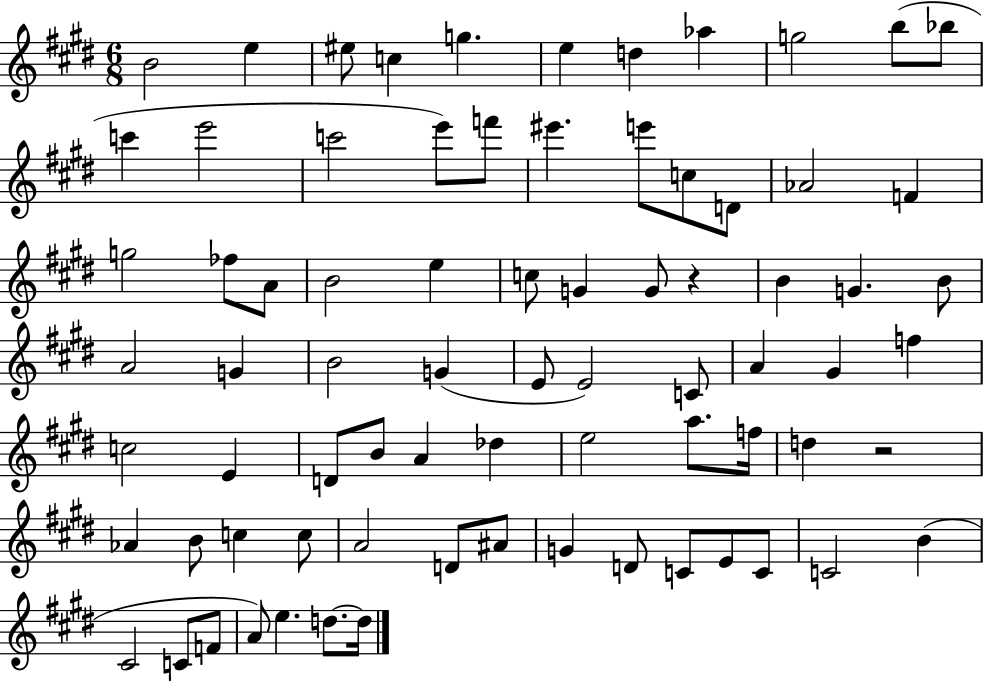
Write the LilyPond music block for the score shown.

{
  \clef treble
  \numericTimeSignature
  \time 6/8
  \key e \major
  b'2 e''4 | eis''8 c''4 g''4. | e''4 d''4 aes''4 | g''2 b''8( bes''8 | \break c'''4 e'''2 | c'''2 e'''8) f'''8 | eis'''4. e'''8 c''8 d'8 | aes'2 f'4 | \break g''2 fes''8 a'8 | b'2 e''4 | c''8 g'4 g'8 r4 | b'4 g'4. b'8 | \break a'2 g'4 | b'2 g'4( | e'8 e'2) c'8 | a'4 gis'4 f''4 | \break c''2 e'4 | d'8 b'8 a'4 des''4 | e''2 a''8. f''16 | d''4 r2 | \break aes'4 b'8 c''4 c''8 | a'2 d'8 ais'8 | g'4 d'8 c'8 e'8 c'8 | c'2 b'4( | \break cis'2 c'8 f'8 | a'8) e''4. d''8.~ d''16 | \bar "|."
}